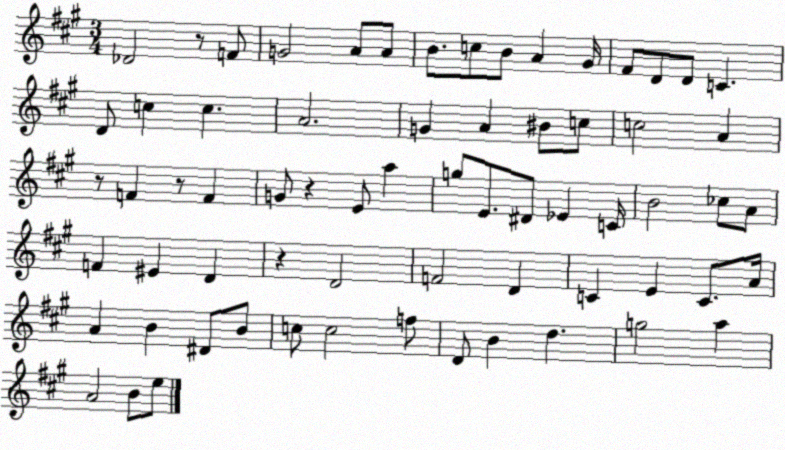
X:1
T:
M:3/4
L:1/8
K:A
_D4 z =F | =G4 A A | B3/2 =c B A2 G/2 | F D D =C3 |
D =c2 =c3 | A6 | =G2 A2 ^B =c | =c4 A2 |
z =F2 z =F2 | =G z2 E a2 | =g E3/2 ^D _E2 =C/2 | B4 _c A |
=F2 ^E2 D2 | z2 D4 | =F4 D2 | =C2 E2 =C3/2 A/2 |
A2 B2 ^D B | =c =c4 =f | D B2 d3 | =g4 a2 |
A4 B e |]